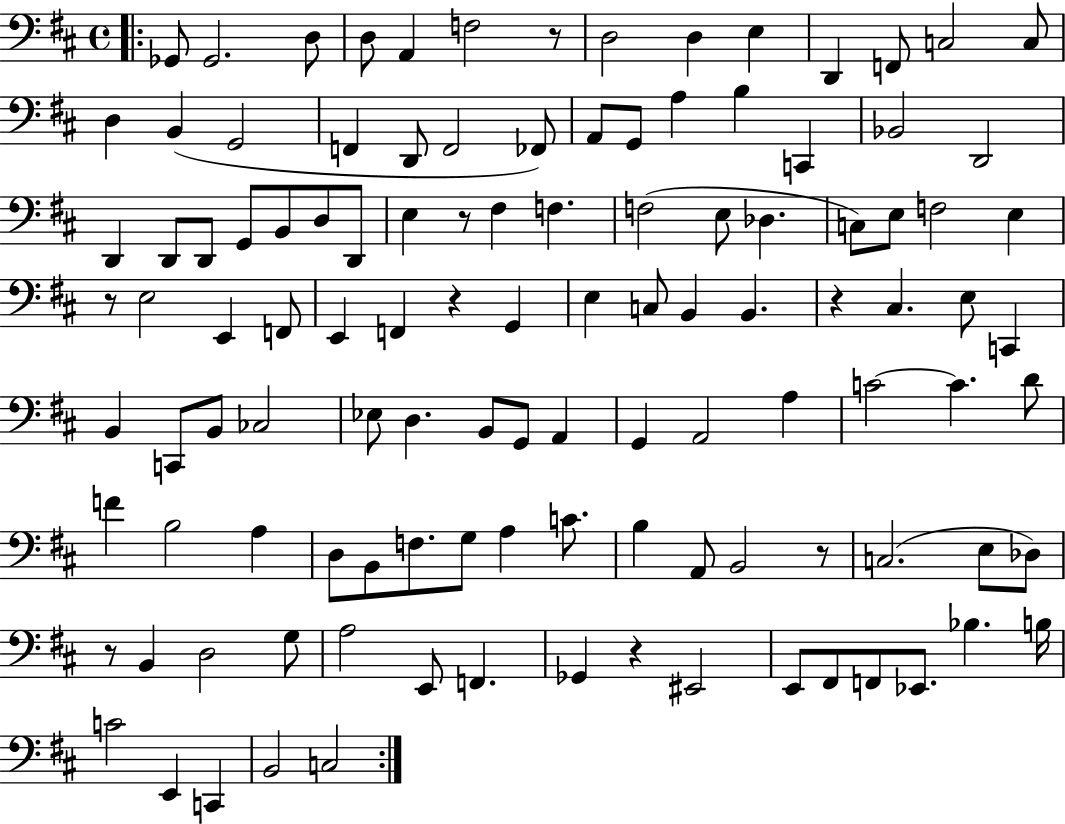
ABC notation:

X:1
T:
M:C
L:1/8
K:D clef=bass
|: _G,, _G,,6 D, | D, A,,2 =F,4 z | D,4 D,2 E,2 | D,,2 =F,, =C,4 =C, |
D,2 (B,,2 G,,4 | =F,,2 D,, =F,,4 _F,,) | A,, G,, A,2 B,2 =C,,2 | _B,,4 D,,4 |
D,,2 D,, D,, G,, B,, D, D,, | E,2 z F,2 =F,3 | (=F,4 E, _D,3 | =C,) E, =F,4 E,2 |
z E,4 E,,2 =F,, | E,,2 =F,,2 z2 G,,2 | E,2 =C, B,,2 B,,3 | z2 C,3 E, =C,,2 |
B,,2 =C,, B,, _C,4 | _E, D,3 B,, G,, A,,2 | G,,2 A,,4 A,2 | =C4- =C3 D |
=F2 B,4 A,2 | D, B,, =F,3/2 G, A,2 =C3/2 | B,2 A,, B,,4 z | (=C,6 E, _D,) |
z B,,2 D,4 G, | A,4 E,, =F,,3 | _G,,2 z2 ^E,,4 | E,, F,, =F,, _E,,3/2 _B,3 =B,/2 |
=C4 E,,2 =C,,2 | B,,4 =C,4 :|